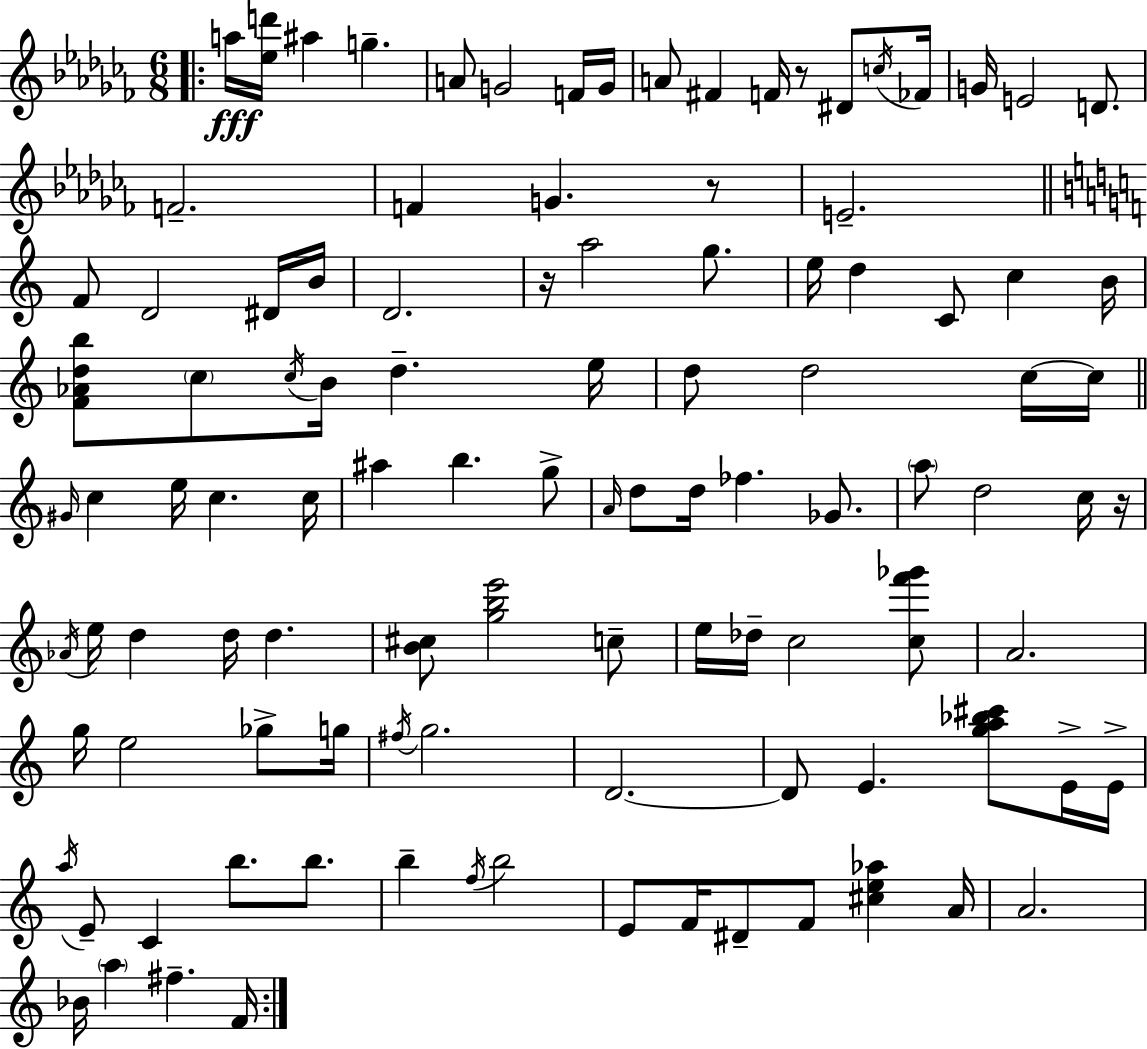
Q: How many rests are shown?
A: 4